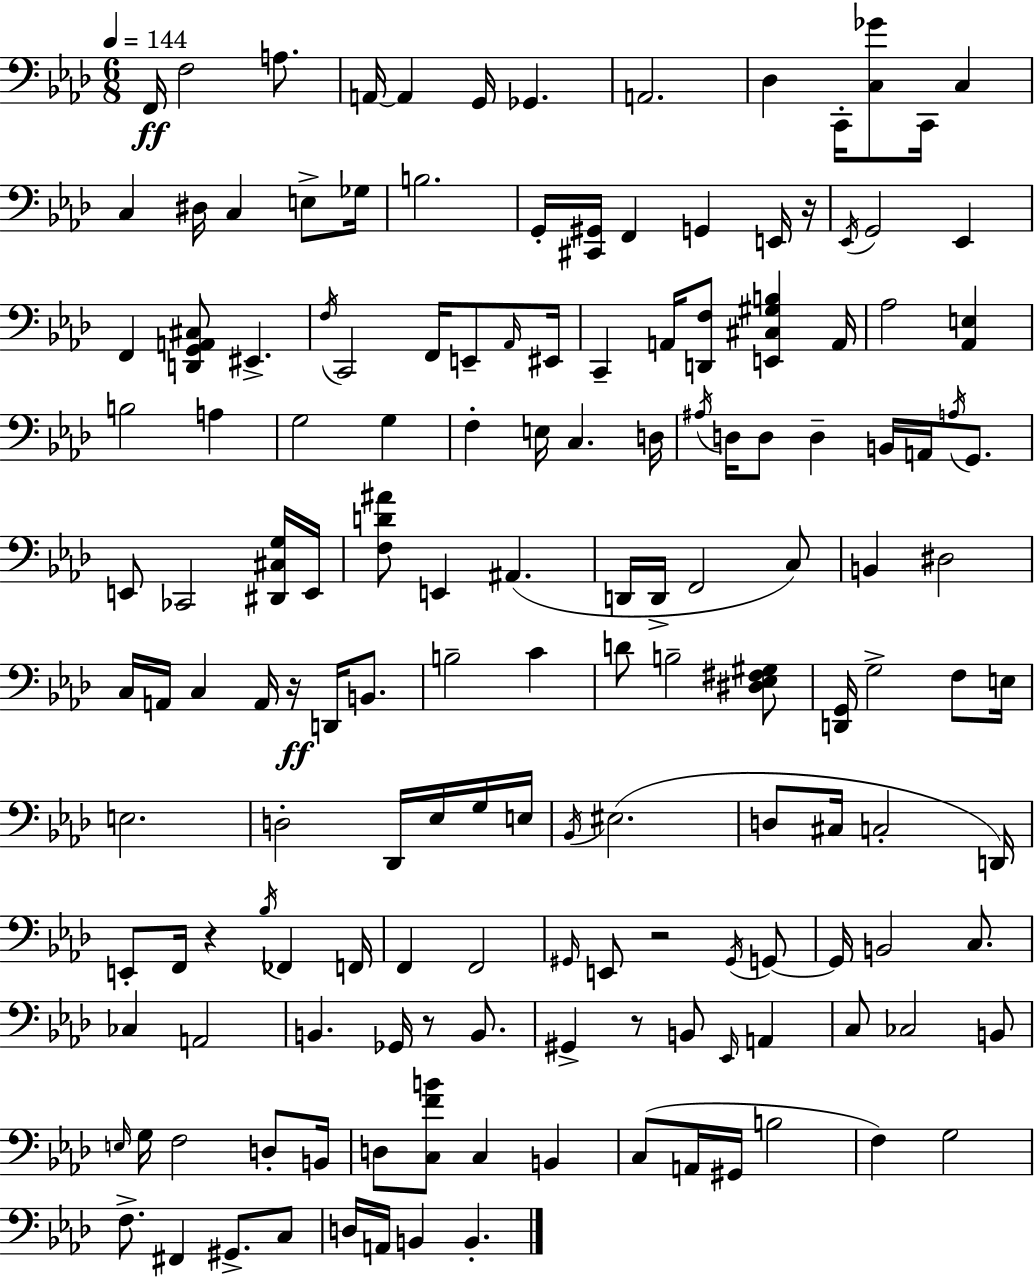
{
  \clef bass
  \numericTimeSignature
  \time 6/8
  \key f \minor
  \tempo 4 = 144
  f,16\ff f2 a8. | a,16~ a,4 g,16 ges,4. | a,2. | des4 c,16-. <c ges'>8 c,16 c4 | \break c4 dis16 c4 e8-> ges16 | b2. | g,16-. <cis, gis,>16 f,4 g,4 e,16 r16 | \acciaccatura { ees,16 } g,2 ees,4 | \break f,4 <d, g, a, cis>8 eis,4.-> | \acciaccatura { f16 } c,2 f,16 e,8-- \grace { aes,16 } eis,16 | c,4-- a,16 <d, f>8 <e, cis gis b>4 a,16 | aes2 <aes, e>4 | \break b2 a4 | g2 g4 | f4-. e16 c4. d16 | \acciaccatura { ais16 } d16 d8 d4-- b,16 a,16 \acciaccatura { a16 } g,8. | \break e,8 ces,2 <dis, cis g>16 e,16 | <f d' ais'>8 e,4 ais,4.( | d,16 d,16-> f,2 c8) | b,4 dis2 | \break c16 a,16 c4 a,16 r16\ff d,16 b,8. | b2-- c'4 | d'8 b2-- <dis ees fis gis>8 | <d, g,>16 g2-> f8 e16 | \break e2. | d2-. des,16 ees16 g16 e16 | \acciaccatura { bes,16 }( eis2. | d8 cis16 c2-. d,16) | \break e,8-. f,16 r4 \acciaccatura { bes16 } fes,4 f,16 | f,4 f,2 | \grace { gis,16 } e,8 r2 \acciaccatura { gis,16 } g,8~ | g,16 b,2 c8. | \break ces4 a,2 | b,4. ges,16 r8 b,8. | gis,4-> r8 b,8 \grace { ees,16 } a,4 | c8 ces2 b,8 | \break \grace { e16 } g16 f2 d8-. b,16 | d8 <c f' b'>8 c4 b,4 | c8( a,16 gis,16 b2 | f4) g2 | \break f8.-> fis,4 gis,8.-> c8 | d16 a,16 b,4 b,4.-. | \bar "|."
}